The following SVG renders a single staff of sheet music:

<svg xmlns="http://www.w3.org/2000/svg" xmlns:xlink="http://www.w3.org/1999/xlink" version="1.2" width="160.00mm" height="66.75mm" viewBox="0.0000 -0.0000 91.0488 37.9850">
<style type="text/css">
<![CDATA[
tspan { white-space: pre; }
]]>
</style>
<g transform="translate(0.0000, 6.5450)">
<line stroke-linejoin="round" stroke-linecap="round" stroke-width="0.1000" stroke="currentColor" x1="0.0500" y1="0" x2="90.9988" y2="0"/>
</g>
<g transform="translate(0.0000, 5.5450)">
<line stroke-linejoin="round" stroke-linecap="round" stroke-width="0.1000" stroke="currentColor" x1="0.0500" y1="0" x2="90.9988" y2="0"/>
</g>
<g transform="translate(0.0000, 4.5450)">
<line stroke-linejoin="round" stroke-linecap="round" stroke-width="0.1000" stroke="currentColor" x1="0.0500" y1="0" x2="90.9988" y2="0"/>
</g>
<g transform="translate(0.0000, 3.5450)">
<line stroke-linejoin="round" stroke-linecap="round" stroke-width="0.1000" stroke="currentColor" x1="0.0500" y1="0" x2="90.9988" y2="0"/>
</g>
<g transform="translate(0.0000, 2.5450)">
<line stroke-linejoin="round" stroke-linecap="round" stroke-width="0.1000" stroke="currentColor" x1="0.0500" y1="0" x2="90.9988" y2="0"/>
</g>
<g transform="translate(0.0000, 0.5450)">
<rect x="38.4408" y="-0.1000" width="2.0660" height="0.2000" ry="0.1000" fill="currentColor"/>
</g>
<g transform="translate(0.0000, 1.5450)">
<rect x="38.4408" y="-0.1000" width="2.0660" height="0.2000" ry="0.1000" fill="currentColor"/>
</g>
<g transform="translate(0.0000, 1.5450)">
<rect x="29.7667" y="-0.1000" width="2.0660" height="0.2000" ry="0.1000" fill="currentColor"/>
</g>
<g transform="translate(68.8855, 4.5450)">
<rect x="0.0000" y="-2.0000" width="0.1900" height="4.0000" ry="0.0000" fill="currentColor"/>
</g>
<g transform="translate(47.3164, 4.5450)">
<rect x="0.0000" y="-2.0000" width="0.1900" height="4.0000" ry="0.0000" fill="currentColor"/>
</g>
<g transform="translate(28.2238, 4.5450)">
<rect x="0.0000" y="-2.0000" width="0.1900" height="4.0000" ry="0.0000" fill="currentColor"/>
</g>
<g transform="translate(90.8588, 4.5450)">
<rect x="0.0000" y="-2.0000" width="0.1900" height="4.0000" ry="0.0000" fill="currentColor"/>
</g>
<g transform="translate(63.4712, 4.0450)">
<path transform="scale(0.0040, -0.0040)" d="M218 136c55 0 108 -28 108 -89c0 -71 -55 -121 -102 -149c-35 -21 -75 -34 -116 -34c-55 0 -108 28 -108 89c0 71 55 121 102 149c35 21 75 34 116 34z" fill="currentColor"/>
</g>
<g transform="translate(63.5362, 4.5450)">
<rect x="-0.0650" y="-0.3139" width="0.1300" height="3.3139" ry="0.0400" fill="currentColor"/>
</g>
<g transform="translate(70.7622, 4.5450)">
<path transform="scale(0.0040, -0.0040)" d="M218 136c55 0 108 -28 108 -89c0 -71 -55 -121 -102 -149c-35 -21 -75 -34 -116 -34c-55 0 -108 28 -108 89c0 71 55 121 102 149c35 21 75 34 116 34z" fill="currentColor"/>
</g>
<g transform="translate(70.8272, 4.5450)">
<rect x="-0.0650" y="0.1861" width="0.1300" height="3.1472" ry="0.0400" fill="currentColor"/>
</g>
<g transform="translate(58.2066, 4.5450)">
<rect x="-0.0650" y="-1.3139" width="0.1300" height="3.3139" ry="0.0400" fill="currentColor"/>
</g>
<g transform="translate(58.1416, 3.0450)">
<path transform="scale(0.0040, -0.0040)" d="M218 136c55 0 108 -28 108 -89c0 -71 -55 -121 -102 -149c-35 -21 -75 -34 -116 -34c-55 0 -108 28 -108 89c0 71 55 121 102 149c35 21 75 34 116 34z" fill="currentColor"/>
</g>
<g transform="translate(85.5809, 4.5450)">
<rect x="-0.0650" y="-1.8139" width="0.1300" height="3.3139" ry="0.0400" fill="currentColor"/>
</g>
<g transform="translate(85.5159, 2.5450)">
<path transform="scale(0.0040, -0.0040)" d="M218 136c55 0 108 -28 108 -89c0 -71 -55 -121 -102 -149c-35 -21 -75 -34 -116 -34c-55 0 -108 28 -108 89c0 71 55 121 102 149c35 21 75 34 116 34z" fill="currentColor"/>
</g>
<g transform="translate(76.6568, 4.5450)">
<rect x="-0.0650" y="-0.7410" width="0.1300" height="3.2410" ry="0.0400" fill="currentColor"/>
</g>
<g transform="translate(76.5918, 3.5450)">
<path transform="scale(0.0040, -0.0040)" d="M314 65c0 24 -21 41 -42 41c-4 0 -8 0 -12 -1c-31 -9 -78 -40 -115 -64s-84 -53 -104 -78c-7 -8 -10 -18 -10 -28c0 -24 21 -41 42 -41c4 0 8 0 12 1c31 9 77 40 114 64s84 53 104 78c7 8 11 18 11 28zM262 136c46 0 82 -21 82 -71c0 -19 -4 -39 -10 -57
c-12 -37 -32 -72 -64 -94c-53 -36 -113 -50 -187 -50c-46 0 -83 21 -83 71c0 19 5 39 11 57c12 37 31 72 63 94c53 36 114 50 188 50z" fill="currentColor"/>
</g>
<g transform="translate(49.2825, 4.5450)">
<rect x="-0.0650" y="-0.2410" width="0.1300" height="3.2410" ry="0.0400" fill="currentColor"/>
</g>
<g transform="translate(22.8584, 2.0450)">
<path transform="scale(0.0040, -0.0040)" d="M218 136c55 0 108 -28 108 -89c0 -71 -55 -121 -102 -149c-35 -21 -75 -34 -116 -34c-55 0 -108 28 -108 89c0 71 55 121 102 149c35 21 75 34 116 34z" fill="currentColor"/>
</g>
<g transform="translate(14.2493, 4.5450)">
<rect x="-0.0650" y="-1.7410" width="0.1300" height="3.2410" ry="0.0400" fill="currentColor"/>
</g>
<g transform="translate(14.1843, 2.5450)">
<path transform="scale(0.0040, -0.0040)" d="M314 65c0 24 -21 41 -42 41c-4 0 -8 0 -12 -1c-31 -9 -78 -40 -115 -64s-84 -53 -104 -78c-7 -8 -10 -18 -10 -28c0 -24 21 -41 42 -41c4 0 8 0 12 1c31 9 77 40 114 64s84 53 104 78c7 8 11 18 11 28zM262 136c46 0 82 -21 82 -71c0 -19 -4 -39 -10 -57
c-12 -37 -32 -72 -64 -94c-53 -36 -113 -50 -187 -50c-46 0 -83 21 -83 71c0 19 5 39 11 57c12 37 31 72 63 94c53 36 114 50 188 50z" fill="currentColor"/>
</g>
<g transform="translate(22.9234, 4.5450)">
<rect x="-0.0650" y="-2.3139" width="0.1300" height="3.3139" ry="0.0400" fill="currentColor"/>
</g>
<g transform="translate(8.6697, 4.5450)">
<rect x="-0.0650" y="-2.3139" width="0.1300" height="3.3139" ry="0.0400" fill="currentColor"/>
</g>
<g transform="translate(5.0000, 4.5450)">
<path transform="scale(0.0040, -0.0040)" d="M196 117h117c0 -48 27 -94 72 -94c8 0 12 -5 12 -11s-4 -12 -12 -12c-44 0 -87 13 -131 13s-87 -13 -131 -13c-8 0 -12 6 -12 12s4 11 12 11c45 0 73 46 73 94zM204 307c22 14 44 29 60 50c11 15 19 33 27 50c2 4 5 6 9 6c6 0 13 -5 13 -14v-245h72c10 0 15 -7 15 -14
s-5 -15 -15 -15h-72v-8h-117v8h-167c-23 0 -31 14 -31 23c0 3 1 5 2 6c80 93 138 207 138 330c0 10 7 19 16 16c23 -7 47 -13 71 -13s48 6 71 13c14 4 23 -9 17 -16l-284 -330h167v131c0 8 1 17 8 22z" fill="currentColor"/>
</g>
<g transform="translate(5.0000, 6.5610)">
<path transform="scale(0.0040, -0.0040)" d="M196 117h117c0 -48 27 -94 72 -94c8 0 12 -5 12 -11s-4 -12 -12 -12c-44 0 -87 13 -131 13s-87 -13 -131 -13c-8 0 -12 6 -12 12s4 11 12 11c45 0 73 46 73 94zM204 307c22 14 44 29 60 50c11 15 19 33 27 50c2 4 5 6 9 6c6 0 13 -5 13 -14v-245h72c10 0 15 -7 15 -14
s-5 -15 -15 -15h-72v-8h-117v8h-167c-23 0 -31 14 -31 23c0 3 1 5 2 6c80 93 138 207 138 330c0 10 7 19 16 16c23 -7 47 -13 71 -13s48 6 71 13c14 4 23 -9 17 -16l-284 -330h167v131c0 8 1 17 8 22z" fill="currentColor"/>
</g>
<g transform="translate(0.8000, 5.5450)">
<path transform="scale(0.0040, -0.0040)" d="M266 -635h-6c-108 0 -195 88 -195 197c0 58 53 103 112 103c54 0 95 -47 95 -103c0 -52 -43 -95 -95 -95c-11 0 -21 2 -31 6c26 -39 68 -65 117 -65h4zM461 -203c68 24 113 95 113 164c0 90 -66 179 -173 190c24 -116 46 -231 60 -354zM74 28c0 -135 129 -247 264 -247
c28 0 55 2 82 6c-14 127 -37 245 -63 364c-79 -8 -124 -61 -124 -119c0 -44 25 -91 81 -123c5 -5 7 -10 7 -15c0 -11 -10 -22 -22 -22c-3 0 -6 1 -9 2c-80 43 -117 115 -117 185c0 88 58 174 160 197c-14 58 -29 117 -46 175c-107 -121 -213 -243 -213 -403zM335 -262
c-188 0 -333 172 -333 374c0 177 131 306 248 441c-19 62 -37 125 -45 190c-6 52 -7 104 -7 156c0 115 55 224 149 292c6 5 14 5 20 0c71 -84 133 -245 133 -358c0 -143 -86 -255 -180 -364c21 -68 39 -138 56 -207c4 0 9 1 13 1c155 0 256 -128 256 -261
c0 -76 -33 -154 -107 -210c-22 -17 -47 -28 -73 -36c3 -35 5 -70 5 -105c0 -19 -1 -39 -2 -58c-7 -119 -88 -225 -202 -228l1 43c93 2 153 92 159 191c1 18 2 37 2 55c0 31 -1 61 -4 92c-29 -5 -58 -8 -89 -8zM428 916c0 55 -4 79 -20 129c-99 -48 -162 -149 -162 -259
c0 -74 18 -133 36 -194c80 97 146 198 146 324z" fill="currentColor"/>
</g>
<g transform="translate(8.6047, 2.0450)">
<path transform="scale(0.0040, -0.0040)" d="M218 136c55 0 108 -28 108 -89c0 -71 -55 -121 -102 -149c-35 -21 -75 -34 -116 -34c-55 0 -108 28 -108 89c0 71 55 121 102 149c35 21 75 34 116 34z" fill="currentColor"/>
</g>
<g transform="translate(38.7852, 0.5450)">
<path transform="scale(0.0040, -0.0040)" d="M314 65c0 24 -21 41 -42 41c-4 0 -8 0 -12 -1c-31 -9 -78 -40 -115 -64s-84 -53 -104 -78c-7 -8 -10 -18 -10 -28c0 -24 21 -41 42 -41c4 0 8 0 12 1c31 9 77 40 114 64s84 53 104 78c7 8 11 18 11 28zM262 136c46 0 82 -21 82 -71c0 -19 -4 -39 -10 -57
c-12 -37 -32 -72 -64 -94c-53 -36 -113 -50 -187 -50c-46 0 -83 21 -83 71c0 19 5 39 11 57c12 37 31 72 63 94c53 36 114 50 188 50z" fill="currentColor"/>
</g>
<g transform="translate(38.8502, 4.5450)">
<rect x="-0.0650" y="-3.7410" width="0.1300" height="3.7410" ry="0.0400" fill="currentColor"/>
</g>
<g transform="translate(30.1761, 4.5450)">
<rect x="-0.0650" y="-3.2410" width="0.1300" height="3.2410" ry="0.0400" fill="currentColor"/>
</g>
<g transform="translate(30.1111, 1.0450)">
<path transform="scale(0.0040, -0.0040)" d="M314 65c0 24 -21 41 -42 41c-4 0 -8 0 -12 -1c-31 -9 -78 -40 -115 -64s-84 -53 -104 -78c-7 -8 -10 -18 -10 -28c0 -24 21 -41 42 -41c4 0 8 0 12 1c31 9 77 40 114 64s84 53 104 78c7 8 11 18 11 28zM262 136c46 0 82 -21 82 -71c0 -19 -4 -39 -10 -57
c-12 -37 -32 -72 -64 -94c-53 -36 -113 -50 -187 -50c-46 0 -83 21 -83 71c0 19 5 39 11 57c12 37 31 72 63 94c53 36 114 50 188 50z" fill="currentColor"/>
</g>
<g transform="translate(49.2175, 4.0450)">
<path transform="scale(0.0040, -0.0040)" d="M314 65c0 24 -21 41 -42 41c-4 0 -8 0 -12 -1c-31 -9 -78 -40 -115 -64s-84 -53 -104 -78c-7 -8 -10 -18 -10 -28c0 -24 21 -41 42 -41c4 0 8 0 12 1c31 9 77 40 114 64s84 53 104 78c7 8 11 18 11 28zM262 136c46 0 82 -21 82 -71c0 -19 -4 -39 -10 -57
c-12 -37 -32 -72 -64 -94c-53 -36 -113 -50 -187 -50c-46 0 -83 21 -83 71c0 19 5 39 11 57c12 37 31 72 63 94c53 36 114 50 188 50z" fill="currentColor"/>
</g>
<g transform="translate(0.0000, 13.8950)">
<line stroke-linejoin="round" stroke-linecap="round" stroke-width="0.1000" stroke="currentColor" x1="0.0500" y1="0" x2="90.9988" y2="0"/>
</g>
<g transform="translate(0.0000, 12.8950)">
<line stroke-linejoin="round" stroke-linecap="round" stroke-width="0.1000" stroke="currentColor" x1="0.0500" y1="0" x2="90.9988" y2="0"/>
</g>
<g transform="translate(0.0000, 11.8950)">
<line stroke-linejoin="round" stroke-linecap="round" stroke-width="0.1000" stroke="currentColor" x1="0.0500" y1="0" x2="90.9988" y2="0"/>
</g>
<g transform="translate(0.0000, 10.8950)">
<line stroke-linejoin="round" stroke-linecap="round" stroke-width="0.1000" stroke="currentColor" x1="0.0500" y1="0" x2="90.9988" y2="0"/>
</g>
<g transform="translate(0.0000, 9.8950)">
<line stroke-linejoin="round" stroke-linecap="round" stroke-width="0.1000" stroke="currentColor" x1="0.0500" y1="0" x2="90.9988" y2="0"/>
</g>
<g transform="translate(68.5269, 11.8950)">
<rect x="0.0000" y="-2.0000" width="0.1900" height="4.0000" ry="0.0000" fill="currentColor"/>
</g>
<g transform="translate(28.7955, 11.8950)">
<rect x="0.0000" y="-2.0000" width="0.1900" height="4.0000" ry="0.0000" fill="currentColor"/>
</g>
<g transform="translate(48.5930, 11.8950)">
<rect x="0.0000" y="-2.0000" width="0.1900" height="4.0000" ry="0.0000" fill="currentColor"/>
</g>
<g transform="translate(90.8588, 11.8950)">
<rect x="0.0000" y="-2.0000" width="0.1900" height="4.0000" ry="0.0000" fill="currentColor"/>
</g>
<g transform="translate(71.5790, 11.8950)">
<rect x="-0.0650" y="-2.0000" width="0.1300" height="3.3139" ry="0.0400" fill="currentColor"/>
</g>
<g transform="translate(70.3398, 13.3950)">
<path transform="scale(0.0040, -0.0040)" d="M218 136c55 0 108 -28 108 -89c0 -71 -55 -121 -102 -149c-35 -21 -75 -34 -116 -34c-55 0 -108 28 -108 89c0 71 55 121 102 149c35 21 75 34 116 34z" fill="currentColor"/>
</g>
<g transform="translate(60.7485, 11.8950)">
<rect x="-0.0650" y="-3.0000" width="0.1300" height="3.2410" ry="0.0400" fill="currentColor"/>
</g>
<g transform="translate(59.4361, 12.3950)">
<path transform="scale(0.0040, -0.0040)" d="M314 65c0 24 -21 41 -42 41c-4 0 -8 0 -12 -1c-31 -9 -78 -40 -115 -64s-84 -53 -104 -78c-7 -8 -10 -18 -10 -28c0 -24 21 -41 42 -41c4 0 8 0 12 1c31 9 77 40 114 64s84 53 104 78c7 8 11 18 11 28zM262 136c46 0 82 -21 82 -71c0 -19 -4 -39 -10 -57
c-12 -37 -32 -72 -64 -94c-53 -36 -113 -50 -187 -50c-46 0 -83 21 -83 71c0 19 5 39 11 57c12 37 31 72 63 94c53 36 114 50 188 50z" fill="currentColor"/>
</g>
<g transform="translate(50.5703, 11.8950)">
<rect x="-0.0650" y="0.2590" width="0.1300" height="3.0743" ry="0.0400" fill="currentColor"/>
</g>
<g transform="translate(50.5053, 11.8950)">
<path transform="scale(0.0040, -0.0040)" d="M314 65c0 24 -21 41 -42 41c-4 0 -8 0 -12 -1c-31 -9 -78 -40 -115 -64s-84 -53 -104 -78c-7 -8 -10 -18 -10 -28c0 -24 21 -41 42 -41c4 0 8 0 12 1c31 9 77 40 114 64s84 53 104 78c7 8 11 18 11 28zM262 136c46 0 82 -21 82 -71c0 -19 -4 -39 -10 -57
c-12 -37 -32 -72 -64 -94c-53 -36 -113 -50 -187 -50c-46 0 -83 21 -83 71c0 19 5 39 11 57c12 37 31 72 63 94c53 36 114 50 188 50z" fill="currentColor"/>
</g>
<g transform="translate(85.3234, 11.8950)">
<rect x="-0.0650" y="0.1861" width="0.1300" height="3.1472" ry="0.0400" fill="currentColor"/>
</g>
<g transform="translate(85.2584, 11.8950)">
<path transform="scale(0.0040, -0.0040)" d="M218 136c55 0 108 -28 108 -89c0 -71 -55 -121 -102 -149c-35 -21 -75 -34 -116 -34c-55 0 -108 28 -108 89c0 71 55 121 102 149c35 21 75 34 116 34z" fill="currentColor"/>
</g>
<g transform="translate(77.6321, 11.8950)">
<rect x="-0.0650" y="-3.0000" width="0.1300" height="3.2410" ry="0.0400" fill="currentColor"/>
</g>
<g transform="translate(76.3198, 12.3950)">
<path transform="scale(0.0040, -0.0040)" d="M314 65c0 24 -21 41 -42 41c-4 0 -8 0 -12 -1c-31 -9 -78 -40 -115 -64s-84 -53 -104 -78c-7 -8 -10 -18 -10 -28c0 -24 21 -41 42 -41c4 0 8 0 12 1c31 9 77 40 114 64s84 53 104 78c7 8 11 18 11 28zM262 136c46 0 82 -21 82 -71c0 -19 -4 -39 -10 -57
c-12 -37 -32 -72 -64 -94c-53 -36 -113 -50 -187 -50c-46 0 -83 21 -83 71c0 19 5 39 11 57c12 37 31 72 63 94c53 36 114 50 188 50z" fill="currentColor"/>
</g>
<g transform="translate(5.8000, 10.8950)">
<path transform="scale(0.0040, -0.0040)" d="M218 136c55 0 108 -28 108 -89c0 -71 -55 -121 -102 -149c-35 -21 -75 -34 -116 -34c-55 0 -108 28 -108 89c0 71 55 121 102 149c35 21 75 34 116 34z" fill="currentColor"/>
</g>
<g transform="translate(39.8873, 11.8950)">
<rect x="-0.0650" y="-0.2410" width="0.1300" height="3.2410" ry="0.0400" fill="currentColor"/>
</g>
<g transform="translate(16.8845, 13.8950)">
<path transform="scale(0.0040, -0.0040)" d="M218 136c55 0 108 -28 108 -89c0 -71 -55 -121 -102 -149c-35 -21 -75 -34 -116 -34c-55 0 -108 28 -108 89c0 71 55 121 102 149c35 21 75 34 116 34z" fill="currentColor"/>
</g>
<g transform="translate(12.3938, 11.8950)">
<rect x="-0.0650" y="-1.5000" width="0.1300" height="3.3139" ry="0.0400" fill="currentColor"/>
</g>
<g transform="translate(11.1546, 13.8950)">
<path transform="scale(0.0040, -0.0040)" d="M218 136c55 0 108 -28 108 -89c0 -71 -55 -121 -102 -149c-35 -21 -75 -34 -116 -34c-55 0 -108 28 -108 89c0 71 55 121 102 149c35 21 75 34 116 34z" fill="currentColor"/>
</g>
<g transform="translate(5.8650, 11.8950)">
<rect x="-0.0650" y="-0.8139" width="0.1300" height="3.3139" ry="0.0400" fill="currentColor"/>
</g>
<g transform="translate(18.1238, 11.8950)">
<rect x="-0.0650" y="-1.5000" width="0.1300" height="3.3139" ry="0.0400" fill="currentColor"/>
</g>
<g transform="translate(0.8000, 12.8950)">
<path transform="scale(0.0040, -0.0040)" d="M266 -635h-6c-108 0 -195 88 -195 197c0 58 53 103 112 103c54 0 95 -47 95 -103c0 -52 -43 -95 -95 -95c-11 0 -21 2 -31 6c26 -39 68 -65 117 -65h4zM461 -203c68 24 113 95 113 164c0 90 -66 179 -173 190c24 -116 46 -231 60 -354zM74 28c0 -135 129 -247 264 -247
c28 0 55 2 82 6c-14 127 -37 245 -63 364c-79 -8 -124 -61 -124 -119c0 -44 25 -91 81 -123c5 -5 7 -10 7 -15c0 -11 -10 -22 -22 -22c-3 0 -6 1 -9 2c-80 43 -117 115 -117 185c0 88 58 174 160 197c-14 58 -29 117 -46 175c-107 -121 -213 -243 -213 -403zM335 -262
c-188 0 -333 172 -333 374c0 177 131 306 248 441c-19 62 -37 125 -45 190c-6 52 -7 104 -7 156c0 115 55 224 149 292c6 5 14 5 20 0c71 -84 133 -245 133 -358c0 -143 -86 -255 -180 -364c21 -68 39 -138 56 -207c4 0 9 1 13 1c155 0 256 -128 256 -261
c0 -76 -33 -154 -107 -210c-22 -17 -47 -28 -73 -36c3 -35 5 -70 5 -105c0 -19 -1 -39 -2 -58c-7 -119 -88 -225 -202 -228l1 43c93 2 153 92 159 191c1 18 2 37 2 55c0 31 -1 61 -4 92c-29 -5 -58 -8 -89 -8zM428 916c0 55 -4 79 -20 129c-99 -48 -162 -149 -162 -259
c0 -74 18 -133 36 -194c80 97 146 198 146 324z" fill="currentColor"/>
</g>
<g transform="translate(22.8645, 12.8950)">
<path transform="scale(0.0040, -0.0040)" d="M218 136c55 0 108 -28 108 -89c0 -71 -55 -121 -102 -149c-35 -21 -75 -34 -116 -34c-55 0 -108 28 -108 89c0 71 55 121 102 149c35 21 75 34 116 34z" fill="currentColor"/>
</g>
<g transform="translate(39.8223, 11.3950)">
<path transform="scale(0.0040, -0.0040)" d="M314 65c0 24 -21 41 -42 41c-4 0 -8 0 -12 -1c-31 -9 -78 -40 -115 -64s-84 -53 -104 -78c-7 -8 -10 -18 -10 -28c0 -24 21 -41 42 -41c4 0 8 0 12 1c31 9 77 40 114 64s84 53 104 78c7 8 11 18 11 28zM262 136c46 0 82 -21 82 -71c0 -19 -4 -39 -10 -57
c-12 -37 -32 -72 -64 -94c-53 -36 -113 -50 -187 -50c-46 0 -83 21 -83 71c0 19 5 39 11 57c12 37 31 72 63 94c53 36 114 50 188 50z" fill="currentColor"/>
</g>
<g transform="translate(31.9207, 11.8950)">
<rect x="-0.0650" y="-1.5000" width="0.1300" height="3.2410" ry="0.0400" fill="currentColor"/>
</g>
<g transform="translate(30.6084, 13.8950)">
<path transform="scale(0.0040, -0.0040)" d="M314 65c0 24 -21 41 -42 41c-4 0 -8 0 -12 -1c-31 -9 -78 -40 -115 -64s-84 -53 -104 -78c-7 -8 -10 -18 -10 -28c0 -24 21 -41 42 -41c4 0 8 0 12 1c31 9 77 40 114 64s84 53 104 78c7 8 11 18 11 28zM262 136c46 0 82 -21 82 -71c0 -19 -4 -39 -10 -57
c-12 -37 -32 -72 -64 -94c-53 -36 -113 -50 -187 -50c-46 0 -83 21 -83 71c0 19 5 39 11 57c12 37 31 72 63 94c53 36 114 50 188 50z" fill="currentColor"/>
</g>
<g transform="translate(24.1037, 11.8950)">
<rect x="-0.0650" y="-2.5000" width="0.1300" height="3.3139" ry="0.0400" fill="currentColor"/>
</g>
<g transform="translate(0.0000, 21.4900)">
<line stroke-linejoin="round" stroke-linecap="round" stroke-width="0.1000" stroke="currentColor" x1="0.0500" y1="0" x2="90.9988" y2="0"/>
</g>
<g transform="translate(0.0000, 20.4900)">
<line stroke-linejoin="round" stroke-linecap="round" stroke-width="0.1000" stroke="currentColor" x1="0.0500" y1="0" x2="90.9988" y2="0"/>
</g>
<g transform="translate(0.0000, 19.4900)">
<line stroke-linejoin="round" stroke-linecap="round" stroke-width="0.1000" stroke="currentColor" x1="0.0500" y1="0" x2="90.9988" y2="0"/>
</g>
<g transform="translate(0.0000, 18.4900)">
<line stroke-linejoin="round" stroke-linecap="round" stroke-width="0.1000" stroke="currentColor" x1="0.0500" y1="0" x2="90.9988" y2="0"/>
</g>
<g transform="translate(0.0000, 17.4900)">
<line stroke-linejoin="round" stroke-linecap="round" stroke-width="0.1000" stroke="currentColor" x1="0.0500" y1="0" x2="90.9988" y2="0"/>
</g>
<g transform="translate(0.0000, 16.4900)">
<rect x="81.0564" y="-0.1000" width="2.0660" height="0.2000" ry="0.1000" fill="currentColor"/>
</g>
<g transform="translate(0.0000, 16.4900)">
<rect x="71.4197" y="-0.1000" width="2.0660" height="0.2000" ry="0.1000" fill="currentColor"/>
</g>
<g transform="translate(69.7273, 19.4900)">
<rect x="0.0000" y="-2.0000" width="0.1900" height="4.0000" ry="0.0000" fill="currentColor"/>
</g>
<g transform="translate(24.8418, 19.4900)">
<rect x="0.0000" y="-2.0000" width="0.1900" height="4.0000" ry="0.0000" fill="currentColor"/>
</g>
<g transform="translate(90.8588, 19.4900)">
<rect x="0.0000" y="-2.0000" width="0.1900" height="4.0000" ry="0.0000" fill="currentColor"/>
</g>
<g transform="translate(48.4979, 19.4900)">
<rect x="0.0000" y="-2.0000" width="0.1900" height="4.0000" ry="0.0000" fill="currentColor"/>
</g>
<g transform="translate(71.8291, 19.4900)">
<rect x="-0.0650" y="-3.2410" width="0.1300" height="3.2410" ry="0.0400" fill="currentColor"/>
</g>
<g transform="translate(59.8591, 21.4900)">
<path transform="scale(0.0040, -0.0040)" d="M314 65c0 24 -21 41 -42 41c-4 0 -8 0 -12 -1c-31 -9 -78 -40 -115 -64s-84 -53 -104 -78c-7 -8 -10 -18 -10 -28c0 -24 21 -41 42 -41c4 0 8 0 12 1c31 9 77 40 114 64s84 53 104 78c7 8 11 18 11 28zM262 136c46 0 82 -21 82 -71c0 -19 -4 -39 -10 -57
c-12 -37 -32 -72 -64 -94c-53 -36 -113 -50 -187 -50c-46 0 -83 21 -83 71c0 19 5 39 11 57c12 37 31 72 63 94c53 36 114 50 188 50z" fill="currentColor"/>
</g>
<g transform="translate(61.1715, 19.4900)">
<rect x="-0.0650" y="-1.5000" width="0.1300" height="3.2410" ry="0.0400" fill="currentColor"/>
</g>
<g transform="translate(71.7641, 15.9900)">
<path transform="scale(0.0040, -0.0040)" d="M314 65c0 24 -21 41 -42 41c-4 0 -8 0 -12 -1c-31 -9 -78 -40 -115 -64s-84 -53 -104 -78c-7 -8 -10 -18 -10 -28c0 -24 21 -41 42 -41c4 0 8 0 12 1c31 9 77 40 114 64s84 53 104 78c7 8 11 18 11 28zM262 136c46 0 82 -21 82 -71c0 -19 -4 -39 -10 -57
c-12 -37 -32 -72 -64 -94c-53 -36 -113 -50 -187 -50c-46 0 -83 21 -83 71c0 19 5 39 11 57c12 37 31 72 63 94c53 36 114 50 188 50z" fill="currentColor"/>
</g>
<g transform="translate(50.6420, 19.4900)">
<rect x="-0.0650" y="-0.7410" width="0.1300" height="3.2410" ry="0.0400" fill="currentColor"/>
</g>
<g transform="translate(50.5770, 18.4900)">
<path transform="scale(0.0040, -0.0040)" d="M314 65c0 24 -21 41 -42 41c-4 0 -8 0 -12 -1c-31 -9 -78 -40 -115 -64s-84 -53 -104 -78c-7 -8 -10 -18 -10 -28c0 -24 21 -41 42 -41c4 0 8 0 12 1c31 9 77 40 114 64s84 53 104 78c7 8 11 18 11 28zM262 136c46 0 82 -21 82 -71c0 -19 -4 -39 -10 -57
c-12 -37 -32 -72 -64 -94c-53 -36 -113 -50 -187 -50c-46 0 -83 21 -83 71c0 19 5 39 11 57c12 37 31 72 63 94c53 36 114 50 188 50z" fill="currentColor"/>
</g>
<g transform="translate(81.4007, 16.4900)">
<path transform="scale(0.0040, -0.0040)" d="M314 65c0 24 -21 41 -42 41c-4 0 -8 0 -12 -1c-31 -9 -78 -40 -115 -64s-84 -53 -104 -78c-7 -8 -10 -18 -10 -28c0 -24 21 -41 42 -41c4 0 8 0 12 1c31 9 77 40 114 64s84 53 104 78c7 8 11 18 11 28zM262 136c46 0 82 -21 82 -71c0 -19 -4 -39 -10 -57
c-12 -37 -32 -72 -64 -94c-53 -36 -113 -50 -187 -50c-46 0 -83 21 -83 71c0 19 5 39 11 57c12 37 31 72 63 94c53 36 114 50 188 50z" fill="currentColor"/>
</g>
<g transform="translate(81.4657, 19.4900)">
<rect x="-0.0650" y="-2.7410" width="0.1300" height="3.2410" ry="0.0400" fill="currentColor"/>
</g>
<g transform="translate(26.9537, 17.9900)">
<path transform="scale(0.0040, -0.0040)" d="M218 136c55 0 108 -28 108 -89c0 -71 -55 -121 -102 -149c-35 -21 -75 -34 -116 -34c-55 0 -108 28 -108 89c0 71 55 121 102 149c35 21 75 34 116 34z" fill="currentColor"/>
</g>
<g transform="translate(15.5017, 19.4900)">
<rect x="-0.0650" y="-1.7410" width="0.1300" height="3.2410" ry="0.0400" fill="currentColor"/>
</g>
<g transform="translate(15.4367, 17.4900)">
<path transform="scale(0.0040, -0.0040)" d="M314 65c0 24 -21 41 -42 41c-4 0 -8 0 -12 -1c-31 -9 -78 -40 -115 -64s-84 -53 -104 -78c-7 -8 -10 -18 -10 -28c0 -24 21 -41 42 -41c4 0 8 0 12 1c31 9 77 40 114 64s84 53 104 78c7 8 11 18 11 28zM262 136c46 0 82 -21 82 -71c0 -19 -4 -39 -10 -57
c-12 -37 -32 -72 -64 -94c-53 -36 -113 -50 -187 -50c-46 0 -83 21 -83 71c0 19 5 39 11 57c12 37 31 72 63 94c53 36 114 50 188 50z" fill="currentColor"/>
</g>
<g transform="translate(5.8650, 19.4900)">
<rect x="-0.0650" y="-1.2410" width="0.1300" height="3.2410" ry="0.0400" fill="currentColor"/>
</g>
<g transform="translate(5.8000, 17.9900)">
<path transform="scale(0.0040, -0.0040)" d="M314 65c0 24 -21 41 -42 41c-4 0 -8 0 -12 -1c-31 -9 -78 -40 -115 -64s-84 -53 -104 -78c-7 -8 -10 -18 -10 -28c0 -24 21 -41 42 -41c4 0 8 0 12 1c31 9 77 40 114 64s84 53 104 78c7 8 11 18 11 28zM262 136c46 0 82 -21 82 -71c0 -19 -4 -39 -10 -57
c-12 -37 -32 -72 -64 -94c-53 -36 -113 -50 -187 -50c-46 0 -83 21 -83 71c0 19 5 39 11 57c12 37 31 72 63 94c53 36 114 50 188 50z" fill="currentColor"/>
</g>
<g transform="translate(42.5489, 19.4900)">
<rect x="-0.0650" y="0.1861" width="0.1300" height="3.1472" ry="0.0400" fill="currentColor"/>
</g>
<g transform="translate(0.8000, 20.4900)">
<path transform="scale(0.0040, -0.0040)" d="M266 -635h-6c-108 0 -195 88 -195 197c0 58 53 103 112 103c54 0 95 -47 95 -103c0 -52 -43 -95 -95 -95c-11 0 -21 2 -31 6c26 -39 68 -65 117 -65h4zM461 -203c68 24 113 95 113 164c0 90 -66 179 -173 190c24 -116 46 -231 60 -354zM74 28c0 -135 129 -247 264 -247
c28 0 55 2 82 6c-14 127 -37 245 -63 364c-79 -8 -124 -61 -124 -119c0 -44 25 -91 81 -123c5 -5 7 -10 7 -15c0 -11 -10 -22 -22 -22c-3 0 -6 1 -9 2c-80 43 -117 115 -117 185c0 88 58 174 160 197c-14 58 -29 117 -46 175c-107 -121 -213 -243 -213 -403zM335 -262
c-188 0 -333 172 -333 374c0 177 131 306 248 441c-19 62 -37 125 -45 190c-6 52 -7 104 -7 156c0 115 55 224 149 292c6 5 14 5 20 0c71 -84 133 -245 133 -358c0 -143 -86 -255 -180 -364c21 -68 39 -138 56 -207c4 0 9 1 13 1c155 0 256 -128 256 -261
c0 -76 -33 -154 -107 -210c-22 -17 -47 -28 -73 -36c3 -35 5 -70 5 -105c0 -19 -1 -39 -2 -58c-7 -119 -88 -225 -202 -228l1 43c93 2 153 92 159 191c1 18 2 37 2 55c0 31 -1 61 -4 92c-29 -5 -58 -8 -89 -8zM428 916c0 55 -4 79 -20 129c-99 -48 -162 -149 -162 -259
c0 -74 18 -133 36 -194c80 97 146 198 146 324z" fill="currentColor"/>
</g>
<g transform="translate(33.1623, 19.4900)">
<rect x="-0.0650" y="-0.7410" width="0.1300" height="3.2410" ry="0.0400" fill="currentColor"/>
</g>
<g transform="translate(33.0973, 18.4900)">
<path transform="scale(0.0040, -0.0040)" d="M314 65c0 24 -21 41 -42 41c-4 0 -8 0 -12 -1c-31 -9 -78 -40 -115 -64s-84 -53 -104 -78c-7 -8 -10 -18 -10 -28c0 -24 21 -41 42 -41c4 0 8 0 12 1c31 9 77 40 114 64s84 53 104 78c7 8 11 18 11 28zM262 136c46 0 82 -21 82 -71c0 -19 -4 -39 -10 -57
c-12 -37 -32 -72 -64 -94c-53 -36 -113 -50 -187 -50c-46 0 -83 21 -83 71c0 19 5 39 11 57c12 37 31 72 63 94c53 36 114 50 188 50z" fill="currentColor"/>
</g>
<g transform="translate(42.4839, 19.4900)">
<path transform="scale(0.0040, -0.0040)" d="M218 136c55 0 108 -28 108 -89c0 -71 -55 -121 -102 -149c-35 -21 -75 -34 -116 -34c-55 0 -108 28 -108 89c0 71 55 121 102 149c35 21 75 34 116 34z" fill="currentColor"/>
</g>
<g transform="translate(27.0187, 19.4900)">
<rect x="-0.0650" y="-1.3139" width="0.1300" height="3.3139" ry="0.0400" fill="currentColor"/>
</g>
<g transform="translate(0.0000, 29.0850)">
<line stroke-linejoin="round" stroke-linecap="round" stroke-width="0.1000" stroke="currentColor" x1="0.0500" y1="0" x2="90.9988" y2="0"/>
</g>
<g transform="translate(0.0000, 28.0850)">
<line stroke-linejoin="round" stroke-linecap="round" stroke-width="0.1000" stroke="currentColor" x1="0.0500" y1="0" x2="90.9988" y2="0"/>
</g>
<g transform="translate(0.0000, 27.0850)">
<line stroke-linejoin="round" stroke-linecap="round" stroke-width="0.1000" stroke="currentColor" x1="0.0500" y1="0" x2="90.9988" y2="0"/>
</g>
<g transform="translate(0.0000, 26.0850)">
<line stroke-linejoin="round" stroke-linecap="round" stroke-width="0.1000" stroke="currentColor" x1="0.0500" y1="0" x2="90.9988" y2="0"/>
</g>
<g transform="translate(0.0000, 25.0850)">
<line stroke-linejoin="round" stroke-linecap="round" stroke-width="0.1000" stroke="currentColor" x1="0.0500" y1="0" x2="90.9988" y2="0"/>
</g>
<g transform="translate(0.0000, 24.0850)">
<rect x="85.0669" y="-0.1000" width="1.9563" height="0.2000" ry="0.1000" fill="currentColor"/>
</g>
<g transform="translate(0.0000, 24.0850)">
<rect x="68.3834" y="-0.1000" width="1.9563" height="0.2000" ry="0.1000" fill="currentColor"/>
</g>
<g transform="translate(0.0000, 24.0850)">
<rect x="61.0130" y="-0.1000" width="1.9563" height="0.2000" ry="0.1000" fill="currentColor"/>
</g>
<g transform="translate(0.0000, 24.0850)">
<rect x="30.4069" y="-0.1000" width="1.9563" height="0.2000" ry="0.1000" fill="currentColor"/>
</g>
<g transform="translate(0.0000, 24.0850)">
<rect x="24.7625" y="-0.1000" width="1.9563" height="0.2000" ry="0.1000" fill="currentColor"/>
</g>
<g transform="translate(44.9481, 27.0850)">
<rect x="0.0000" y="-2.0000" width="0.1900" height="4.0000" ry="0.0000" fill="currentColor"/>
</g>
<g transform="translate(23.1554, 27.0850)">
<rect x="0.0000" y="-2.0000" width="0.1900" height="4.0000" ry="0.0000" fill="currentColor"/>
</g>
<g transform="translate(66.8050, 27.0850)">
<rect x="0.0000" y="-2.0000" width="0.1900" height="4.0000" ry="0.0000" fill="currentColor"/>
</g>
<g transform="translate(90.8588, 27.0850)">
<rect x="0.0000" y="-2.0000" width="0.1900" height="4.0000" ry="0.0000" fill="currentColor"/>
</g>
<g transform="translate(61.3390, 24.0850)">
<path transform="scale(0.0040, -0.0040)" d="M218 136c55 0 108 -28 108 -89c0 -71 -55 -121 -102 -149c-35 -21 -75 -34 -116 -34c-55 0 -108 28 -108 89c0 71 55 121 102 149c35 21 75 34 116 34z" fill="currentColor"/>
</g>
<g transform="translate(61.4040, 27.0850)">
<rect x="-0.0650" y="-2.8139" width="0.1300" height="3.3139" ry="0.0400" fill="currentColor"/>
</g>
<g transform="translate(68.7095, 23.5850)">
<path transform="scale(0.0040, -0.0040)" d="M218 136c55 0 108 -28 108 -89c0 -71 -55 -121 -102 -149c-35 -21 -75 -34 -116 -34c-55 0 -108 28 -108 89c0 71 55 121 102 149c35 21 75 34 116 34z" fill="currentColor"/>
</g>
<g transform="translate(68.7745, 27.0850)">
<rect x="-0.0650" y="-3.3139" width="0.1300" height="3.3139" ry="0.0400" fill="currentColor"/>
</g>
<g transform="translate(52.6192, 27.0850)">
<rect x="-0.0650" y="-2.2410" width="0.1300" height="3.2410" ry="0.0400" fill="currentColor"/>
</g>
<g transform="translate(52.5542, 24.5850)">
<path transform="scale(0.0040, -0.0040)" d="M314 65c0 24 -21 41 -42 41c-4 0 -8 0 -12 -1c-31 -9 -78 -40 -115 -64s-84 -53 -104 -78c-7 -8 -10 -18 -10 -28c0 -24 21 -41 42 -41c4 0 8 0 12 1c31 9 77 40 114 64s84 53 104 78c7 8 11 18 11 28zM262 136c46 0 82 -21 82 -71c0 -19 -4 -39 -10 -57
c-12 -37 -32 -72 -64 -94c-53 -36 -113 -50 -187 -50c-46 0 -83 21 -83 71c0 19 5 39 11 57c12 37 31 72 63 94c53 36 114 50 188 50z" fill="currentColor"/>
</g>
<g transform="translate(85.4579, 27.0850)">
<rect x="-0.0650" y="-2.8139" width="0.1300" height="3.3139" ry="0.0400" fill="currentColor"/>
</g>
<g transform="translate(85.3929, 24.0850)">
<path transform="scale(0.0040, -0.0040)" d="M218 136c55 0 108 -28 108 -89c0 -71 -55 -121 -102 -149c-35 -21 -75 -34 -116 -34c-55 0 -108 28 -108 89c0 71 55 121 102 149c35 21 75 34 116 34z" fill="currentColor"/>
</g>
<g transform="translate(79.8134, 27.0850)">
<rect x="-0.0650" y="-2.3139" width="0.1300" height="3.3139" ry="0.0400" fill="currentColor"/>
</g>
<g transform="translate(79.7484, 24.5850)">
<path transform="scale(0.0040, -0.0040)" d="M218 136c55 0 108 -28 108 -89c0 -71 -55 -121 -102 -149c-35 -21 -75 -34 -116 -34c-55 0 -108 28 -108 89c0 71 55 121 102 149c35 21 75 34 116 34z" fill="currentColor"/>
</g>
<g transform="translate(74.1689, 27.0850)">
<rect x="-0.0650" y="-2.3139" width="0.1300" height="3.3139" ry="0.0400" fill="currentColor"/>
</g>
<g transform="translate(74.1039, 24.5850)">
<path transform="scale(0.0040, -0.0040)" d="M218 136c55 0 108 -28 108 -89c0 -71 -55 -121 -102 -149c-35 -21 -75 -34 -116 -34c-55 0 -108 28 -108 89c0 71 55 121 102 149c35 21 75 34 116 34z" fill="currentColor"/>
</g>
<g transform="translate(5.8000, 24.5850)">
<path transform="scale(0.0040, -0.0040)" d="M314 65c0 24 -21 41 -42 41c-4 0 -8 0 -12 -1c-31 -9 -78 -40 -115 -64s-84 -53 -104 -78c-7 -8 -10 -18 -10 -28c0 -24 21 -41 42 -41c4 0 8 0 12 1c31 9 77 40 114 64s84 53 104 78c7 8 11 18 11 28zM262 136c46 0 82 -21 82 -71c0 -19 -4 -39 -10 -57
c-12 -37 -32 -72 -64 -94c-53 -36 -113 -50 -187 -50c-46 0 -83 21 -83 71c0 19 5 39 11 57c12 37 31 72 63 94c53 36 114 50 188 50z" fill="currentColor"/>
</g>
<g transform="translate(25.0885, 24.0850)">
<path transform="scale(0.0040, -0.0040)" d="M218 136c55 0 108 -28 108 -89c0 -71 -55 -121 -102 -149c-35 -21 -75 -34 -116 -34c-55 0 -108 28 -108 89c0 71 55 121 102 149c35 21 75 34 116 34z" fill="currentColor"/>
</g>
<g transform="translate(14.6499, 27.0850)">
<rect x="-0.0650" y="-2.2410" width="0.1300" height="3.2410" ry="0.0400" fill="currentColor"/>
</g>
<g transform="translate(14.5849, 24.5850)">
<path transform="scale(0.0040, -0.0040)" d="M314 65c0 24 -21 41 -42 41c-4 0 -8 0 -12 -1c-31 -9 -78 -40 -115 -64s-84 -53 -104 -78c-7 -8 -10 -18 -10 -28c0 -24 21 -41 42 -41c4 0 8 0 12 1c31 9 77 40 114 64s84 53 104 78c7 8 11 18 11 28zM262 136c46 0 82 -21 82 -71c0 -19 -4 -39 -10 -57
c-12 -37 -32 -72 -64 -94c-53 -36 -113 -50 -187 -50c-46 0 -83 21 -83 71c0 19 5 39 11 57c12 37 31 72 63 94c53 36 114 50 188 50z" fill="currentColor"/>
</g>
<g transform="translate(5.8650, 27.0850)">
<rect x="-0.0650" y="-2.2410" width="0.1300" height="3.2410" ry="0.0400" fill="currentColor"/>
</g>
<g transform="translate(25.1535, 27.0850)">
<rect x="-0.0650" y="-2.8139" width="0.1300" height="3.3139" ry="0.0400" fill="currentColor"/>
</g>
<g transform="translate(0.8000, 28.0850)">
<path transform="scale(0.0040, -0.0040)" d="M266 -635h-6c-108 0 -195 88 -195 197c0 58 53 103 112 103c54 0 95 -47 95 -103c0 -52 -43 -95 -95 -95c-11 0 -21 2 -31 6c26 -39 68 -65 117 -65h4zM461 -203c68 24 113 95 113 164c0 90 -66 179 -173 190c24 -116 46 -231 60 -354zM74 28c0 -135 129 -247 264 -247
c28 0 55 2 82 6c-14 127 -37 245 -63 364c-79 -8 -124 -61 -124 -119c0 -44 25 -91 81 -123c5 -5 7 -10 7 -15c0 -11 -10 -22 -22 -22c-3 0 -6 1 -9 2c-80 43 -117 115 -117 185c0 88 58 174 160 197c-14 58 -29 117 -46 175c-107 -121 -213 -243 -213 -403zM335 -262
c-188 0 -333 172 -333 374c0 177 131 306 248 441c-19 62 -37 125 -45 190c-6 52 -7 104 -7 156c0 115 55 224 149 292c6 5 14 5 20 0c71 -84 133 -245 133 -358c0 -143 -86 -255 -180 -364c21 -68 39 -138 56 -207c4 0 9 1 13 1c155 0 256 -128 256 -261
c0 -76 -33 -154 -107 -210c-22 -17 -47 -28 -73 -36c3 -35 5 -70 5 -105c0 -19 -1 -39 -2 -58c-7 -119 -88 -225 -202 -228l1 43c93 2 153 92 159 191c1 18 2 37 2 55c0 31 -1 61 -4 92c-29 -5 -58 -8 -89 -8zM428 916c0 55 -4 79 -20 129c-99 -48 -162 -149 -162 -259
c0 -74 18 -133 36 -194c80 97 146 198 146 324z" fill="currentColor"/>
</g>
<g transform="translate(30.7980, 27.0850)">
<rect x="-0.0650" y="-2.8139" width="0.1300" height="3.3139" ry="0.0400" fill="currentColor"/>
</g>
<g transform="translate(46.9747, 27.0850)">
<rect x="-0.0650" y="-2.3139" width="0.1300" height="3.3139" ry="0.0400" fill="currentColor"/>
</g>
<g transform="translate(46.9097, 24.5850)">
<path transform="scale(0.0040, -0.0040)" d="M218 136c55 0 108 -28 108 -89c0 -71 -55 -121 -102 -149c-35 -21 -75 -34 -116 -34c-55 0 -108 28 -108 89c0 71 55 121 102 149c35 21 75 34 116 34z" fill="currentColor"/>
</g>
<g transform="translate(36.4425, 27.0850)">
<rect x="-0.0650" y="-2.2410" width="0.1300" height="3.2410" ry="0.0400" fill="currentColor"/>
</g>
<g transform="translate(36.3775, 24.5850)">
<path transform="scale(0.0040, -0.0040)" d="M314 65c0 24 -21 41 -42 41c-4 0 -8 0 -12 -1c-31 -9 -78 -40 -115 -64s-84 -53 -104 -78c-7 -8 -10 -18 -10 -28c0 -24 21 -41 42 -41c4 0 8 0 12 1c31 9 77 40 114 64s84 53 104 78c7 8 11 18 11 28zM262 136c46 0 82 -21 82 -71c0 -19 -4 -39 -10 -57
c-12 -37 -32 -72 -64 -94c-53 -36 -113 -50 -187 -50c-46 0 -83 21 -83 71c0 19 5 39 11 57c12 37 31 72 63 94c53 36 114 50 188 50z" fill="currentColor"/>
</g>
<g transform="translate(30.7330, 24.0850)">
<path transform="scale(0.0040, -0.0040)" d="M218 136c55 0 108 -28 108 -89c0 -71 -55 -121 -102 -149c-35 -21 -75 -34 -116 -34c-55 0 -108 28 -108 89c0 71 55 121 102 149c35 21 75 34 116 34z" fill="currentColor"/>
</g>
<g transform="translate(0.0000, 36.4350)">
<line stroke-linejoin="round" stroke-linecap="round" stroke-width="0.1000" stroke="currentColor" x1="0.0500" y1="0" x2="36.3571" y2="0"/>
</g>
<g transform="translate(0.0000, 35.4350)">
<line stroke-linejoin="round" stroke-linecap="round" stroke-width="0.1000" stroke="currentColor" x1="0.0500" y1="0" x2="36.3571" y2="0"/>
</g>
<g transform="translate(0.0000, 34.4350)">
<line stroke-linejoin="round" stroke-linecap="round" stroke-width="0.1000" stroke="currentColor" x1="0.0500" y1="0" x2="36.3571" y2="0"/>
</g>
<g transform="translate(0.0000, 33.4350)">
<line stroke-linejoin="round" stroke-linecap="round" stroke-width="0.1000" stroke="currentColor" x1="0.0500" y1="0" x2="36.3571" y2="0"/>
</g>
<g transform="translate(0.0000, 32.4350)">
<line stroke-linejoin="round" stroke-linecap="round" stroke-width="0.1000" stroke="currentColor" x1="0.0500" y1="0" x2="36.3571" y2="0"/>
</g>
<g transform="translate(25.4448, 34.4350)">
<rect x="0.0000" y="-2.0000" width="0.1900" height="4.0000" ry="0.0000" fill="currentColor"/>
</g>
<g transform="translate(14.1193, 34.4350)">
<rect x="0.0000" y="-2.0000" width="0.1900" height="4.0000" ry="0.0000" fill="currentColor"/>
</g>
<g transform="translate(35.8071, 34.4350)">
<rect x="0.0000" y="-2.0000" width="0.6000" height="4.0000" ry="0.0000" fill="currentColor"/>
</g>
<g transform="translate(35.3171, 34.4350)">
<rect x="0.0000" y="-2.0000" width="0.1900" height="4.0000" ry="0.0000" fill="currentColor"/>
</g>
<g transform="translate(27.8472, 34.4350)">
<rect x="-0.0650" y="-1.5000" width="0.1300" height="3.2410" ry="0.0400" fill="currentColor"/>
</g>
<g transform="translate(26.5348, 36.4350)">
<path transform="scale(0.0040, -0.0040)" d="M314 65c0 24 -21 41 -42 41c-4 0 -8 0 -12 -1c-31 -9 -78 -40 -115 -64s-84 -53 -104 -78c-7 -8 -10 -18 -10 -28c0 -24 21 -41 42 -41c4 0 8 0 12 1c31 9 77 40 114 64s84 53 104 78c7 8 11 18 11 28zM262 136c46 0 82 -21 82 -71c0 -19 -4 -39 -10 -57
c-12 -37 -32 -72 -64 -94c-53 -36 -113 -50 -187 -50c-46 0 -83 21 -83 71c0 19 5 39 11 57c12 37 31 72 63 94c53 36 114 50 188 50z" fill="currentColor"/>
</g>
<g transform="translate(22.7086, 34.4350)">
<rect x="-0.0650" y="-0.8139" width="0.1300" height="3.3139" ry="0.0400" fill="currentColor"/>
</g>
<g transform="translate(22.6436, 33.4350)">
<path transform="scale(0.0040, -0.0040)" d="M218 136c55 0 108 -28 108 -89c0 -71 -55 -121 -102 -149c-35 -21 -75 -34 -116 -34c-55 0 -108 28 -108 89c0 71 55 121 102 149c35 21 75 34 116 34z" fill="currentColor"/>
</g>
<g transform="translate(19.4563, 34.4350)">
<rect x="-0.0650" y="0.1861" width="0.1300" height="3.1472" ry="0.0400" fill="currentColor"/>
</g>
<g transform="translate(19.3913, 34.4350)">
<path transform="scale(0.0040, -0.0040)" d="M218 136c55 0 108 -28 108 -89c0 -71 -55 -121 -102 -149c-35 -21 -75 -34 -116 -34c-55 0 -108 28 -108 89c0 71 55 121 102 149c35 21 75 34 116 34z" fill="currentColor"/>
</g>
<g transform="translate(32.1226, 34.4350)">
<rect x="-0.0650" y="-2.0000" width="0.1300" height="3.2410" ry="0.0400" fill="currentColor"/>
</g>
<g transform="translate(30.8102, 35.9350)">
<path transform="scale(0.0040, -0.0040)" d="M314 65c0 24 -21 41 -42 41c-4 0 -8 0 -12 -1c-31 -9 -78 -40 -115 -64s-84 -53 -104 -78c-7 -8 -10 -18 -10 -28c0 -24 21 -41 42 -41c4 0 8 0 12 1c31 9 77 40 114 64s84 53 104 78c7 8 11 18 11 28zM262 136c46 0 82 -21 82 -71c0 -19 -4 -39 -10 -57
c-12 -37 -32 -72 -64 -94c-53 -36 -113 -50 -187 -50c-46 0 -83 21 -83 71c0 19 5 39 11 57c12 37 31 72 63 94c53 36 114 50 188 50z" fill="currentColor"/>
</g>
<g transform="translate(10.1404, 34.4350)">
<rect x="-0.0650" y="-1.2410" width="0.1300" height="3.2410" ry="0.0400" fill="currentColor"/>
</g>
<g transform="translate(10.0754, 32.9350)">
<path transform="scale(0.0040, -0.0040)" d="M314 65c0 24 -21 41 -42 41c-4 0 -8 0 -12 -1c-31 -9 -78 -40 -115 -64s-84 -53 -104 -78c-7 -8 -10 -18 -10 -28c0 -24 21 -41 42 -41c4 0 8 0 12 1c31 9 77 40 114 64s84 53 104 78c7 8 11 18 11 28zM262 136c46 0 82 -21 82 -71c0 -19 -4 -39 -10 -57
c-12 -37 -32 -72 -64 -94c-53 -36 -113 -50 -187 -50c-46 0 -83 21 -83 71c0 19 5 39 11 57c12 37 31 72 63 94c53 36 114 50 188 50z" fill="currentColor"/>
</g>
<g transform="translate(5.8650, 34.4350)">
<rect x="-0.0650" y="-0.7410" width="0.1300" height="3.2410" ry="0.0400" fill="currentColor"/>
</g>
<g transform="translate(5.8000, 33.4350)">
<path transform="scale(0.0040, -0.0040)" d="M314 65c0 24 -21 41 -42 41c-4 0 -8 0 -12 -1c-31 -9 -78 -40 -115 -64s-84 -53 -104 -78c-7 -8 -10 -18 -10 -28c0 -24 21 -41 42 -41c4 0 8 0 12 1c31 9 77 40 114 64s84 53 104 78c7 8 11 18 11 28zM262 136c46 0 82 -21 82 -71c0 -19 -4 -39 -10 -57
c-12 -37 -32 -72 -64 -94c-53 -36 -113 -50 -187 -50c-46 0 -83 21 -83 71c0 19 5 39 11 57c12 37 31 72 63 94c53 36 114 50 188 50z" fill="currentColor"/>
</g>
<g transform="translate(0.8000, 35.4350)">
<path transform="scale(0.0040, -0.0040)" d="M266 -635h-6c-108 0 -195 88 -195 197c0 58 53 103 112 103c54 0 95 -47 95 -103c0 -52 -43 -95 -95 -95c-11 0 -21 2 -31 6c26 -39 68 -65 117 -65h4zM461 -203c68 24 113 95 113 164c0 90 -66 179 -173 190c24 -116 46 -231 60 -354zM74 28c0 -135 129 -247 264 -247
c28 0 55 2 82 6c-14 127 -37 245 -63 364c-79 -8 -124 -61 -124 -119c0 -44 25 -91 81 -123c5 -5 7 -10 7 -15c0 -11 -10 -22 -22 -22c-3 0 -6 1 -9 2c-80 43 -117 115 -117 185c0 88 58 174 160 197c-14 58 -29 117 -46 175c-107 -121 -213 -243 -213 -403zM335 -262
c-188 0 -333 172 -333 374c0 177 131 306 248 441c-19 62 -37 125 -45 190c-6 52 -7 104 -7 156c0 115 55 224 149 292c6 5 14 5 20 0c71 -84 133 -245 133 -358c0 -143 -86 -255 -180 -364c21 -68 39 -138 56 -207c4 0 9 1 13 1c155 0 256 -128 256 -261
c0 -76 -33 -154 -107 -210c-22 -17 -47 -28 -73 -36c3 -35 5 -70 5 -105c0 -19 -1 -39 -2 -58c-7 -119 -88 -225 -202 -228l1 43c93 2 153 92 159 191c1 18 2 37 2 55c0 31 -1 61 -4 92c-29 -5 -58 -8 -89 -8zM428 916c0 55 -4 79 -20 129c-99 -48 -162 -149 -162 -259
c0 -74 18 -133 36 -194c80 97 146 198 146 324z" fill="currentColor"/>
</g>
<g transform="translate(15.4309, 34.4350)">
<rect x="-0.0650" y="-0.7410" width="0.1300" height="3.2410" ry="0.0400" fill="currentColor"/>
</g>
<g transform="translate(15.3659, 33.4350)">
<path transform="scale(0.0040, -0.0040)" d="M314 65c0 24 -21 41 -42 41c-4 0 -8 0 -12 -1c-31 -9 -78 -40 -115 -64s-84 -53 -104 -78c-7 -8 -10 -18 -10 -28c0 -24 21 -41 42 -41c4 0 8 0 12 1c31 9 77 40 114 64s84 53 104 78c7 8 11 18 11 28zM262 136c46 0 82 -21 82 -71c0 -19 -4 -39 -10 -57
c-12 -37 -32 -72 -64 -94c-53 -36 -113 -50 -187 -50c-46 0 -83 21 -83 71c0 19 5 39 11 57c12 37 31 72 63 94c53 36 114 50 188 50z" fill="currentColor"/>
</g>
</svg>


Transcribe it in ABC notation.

X:1
T:
M:4/4
L:1/8
K:C
g2 f4 g2 | b4 c'4 | c4 e2 c2 | B2 d4 f2 |
d2 E2 E2 G2 | E4 c4 | B4 A4 | F2 A4 B2 |
e4 f4 | e2 d4 B2 | d4 E4 | b4 a4 |
g4 g4 | a2 a2 g4 | g2 g4 a2 | b2 g2 g2 a2 |
d4 e4 | d4 B2 d2 | E4 F4 |]